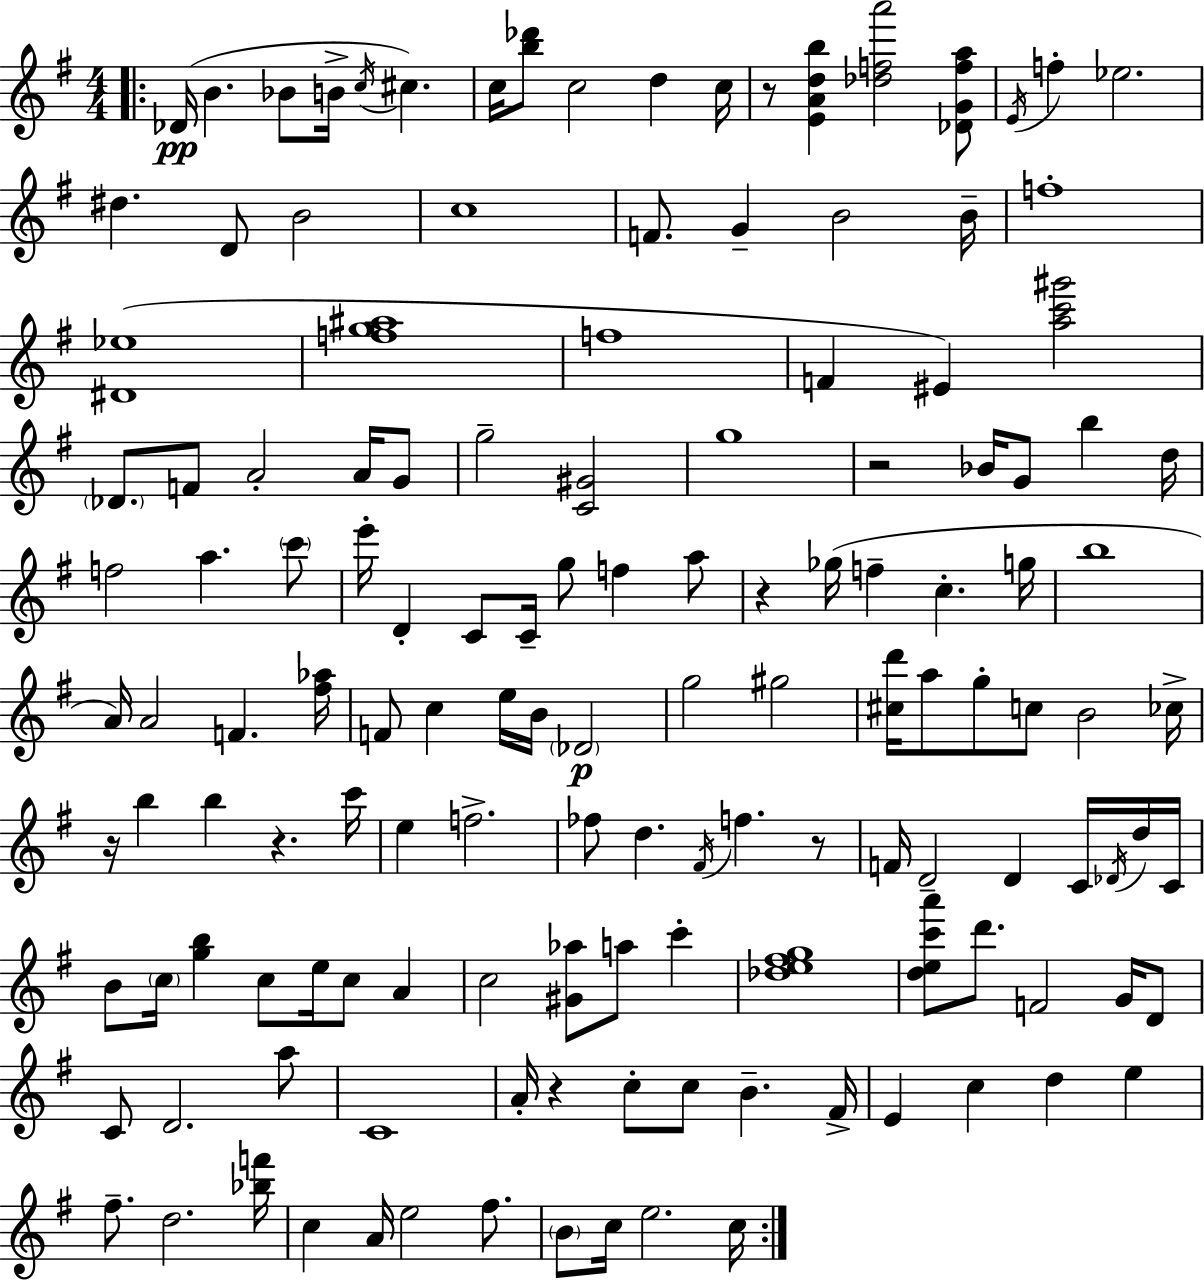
{
  \clef treble
  \numericTimeSignature
  \time 4/4
  \key g \major
  \repeat volta 2 { \bar ".|:" des'16(\pp b'4. bes'8 b'16-> \acciaccatura { c''16 } cis''4.) | c''16 <b'' des'''>8 c''2 d''4 c''16 | r8 <e' a' d'' b''>4 <des'' f'' a'''>2 <des' g' f'' a''>8 | \acciaccatura { e'16 } f''4-. ees''2. | \break dis''4. d'8 b'2 | c''1 | f'8. g'4-- b'2 b'16-- | f''1-. | \break <dis' ees''>1( | <f'' g'' ais''>1 | f''1 | f'4 eis'4) <a'' c''' gis'''>2 | \break \parenthesize des'8. f'8 a'2-. a'16 g'8 | g''2-- <c' gis'>2 | g''1 | r2 bes'16 g'8 b''4 d''16 | \break f''2 a''4. \parenthesize c'''8 | e'''16-. d'4-. c'8 c'16-- g''8 f''4 a''8 | r4 ges''16( f''4-- c''4.-. g''16 | b''1 | \break a'16) a'2 f'4. <fis'' aes''>16 | f'8 c''4 e''16 b'16 \parenthesize des'2\p | g''2 gis''2 | <cis'' d'''>16 a''8 g''8-. c''8 b'2 ces''16-> | \break r16 b''4 b''4 r4. c'''16 | e''4 f''2.-> | fes''8 d''4. \acciaccatura { fis'16 } f''4. r8 | f'16 d'2-- d'4 c'16 \acciaccatura { des'16 } d''16 c'16 | \break b'8 \parenthesize c''16 <g'' b''>4 c''8 e''16 c''8 a'4 | c''2 <gis' aes''>8 a''8 c'''4-. | <des'' e'' fis'' g''>1 | <d'' e'' c''' a'''>8 d'''8. f'2 g'16 d'8 | \break c'8 d'2. a''8 | c'1 | a'16-. r4 c''8-. c''8 b'4.-- fis'16-> | e'4 c''4 d''4 e''4 | \break fis''8.-- d''2. <bes'' f'''>16 | c''4 a'16 e''2 fis''8. | \parenthesize b'8 c''16 e''2. c''16 | }
}